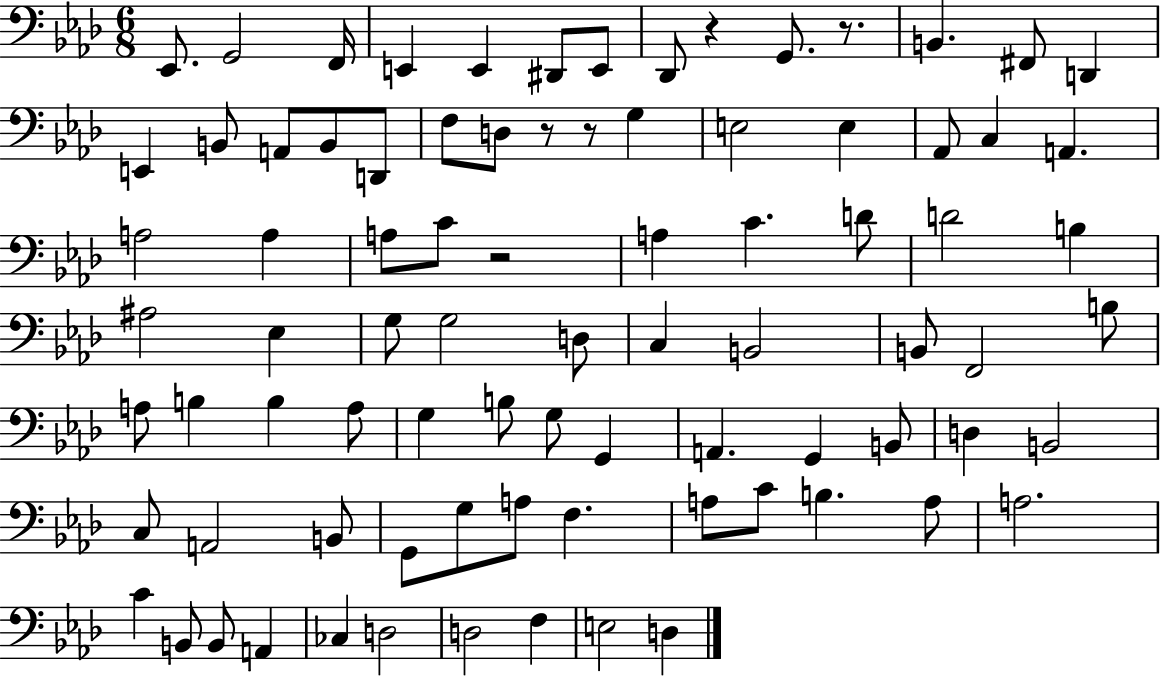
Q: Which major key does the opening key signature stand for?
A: Ab major